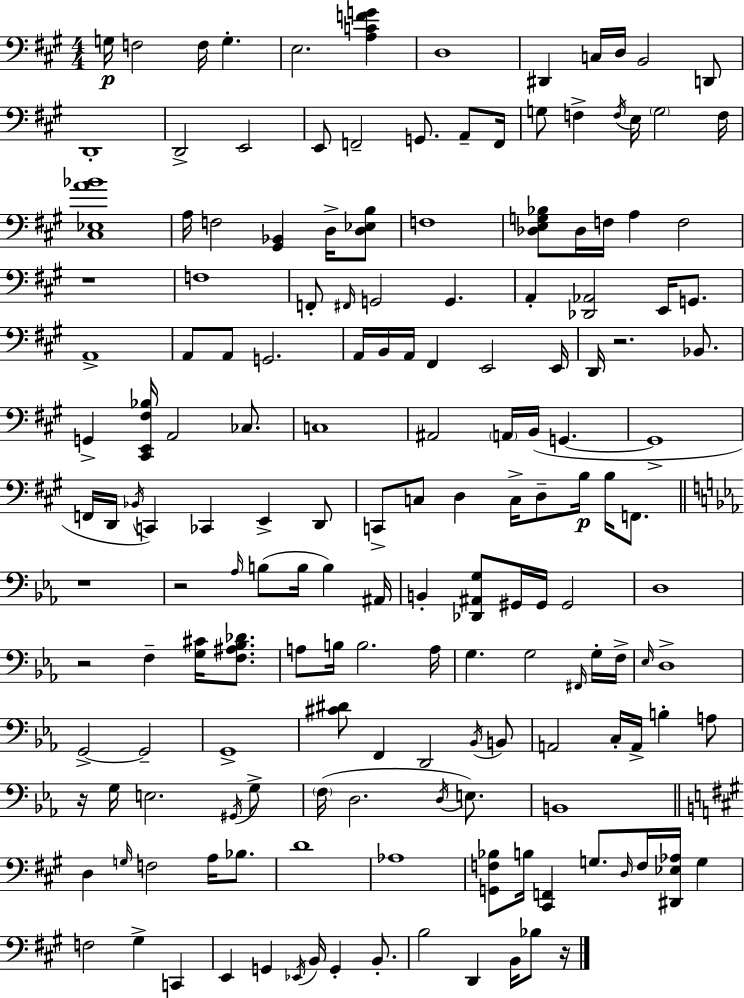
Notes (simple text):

G3/s F3/h F3/s G3/q. E3/h. [A3,C4,F4,G4]/q D3/w D#2/q C3/s D3/s B2/h D2/e D2/w D2/h E2/h E2/e F2/h G2/e. A2/e F2/s G3/e F3/q {F3/s} E3/s G3/h F3/s [C#3,Eb3,A4,Bb4]/w A3/s F3/h [G#2,Bb2]/q D3/s [D3,Eb3,B3]/e F3/w [Db3,E3,G3,Bb3]/e Db3/s F3/s A3/q F3/h R/w F3/w F2/e {F#2/s} G2/h G2/q. A2/q [Db2,Ab2]/h E2/s G2/e. A2/w A2/e A2/e G2/h. A2/s B2/s A2/s F#2/q E2/h E2/s D2/s R/h. Bb2/e. G2/q [C#2,E2,F#3,Bb3]/s A2/h Cb3/e. C3/w A#2/h A2/s B2/s G2/q. G2/w F2/s D2/s {Bb2/s} C2/q Cb2/q E2/q D2/e C2/e C3/e D3/q C3/s D3/e B3/s B3/s F2/e. R/w R/h {Ab3/s} B3/e B3/s B3/q A#2/s B2/q [Db2,A#2,G3]/e G#2/s G#2/s G#2/h D3/w R/h F3/q [G3,C#4]/s [F3,A#3,Bb3,Db4]/e. A3/e B3/s B3/h. A3/s G3/q. G3/h {F#2/s} G3/s F3/s {Eb3/s} D3/w G2/h G2/h G2/w [C#4,D#4]/e F2/q D2/h {Bb2/s} B2/e A2/h C3/s A2/s B3/q A3/e R/s G3/s E3/h. {G#2/s} G3/e F3/s D3/h. {D3/s} E3/e. B2/w D3/q {G3/s} F3/h A3/s Bb3/e. D4/w Ab3/w [G2,F3,Bb3]/e B3/s [C#2,F2]/q G3/e. {D3/s} F3/s [D#2,Eb3,Ab3]/s G3/q F3/h G#3/q C2/q E2/q G2/q {Eb2/s} B2/s G2/q B2/e. B3/h D2/q B2/s Bb3/e R/s